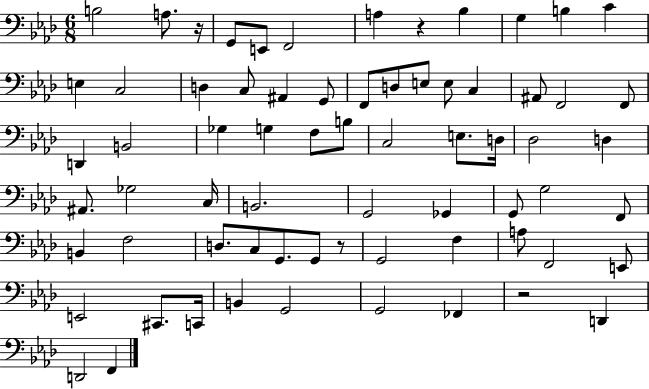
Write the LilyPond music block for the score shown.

{
  \clef bass
  \numericTimeSignature
  \time 6/8
  \key aes \major
  b2 a8. r16 | g,8 e,8 f,2 | a4 r4 bes4 | g4 b4 c'4 | \break e4 c2 | d4 c8 ais,4 g,8 | f,8 d8 e8 e8 c4 | ais,8 f,2 f,8 | \break d,4 b,2 | ges4 g4 f8 b8 | c2 e8. d16 | des2 d4 | \break ais,8. ges2 c16 | b,2. | g,2 ges,4 | g,8 g2 f,8 | \break b,4 f2 | d8. c8 g,8. g,8 r8 | g,2 f4 | a8 f,2 e,8 | \break e,2 cis,8. c,16 | b,4 g,2 | g,2 fes,4 | r2 d,4 | \break d,2 f,4 | \bar "|."
}